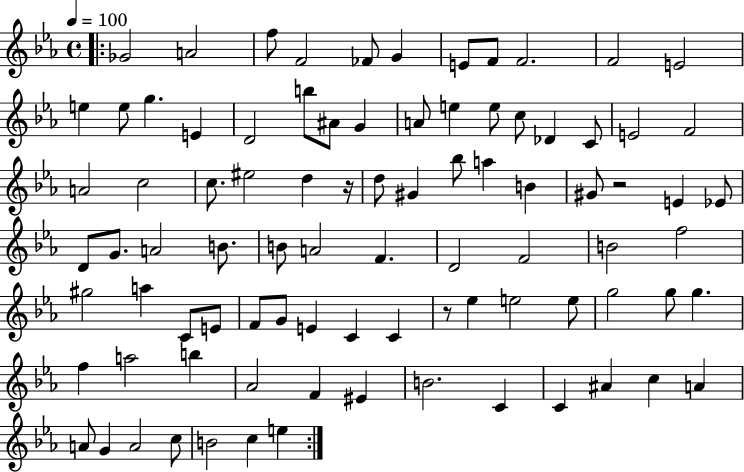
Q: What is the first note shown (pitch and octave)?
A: Gb4